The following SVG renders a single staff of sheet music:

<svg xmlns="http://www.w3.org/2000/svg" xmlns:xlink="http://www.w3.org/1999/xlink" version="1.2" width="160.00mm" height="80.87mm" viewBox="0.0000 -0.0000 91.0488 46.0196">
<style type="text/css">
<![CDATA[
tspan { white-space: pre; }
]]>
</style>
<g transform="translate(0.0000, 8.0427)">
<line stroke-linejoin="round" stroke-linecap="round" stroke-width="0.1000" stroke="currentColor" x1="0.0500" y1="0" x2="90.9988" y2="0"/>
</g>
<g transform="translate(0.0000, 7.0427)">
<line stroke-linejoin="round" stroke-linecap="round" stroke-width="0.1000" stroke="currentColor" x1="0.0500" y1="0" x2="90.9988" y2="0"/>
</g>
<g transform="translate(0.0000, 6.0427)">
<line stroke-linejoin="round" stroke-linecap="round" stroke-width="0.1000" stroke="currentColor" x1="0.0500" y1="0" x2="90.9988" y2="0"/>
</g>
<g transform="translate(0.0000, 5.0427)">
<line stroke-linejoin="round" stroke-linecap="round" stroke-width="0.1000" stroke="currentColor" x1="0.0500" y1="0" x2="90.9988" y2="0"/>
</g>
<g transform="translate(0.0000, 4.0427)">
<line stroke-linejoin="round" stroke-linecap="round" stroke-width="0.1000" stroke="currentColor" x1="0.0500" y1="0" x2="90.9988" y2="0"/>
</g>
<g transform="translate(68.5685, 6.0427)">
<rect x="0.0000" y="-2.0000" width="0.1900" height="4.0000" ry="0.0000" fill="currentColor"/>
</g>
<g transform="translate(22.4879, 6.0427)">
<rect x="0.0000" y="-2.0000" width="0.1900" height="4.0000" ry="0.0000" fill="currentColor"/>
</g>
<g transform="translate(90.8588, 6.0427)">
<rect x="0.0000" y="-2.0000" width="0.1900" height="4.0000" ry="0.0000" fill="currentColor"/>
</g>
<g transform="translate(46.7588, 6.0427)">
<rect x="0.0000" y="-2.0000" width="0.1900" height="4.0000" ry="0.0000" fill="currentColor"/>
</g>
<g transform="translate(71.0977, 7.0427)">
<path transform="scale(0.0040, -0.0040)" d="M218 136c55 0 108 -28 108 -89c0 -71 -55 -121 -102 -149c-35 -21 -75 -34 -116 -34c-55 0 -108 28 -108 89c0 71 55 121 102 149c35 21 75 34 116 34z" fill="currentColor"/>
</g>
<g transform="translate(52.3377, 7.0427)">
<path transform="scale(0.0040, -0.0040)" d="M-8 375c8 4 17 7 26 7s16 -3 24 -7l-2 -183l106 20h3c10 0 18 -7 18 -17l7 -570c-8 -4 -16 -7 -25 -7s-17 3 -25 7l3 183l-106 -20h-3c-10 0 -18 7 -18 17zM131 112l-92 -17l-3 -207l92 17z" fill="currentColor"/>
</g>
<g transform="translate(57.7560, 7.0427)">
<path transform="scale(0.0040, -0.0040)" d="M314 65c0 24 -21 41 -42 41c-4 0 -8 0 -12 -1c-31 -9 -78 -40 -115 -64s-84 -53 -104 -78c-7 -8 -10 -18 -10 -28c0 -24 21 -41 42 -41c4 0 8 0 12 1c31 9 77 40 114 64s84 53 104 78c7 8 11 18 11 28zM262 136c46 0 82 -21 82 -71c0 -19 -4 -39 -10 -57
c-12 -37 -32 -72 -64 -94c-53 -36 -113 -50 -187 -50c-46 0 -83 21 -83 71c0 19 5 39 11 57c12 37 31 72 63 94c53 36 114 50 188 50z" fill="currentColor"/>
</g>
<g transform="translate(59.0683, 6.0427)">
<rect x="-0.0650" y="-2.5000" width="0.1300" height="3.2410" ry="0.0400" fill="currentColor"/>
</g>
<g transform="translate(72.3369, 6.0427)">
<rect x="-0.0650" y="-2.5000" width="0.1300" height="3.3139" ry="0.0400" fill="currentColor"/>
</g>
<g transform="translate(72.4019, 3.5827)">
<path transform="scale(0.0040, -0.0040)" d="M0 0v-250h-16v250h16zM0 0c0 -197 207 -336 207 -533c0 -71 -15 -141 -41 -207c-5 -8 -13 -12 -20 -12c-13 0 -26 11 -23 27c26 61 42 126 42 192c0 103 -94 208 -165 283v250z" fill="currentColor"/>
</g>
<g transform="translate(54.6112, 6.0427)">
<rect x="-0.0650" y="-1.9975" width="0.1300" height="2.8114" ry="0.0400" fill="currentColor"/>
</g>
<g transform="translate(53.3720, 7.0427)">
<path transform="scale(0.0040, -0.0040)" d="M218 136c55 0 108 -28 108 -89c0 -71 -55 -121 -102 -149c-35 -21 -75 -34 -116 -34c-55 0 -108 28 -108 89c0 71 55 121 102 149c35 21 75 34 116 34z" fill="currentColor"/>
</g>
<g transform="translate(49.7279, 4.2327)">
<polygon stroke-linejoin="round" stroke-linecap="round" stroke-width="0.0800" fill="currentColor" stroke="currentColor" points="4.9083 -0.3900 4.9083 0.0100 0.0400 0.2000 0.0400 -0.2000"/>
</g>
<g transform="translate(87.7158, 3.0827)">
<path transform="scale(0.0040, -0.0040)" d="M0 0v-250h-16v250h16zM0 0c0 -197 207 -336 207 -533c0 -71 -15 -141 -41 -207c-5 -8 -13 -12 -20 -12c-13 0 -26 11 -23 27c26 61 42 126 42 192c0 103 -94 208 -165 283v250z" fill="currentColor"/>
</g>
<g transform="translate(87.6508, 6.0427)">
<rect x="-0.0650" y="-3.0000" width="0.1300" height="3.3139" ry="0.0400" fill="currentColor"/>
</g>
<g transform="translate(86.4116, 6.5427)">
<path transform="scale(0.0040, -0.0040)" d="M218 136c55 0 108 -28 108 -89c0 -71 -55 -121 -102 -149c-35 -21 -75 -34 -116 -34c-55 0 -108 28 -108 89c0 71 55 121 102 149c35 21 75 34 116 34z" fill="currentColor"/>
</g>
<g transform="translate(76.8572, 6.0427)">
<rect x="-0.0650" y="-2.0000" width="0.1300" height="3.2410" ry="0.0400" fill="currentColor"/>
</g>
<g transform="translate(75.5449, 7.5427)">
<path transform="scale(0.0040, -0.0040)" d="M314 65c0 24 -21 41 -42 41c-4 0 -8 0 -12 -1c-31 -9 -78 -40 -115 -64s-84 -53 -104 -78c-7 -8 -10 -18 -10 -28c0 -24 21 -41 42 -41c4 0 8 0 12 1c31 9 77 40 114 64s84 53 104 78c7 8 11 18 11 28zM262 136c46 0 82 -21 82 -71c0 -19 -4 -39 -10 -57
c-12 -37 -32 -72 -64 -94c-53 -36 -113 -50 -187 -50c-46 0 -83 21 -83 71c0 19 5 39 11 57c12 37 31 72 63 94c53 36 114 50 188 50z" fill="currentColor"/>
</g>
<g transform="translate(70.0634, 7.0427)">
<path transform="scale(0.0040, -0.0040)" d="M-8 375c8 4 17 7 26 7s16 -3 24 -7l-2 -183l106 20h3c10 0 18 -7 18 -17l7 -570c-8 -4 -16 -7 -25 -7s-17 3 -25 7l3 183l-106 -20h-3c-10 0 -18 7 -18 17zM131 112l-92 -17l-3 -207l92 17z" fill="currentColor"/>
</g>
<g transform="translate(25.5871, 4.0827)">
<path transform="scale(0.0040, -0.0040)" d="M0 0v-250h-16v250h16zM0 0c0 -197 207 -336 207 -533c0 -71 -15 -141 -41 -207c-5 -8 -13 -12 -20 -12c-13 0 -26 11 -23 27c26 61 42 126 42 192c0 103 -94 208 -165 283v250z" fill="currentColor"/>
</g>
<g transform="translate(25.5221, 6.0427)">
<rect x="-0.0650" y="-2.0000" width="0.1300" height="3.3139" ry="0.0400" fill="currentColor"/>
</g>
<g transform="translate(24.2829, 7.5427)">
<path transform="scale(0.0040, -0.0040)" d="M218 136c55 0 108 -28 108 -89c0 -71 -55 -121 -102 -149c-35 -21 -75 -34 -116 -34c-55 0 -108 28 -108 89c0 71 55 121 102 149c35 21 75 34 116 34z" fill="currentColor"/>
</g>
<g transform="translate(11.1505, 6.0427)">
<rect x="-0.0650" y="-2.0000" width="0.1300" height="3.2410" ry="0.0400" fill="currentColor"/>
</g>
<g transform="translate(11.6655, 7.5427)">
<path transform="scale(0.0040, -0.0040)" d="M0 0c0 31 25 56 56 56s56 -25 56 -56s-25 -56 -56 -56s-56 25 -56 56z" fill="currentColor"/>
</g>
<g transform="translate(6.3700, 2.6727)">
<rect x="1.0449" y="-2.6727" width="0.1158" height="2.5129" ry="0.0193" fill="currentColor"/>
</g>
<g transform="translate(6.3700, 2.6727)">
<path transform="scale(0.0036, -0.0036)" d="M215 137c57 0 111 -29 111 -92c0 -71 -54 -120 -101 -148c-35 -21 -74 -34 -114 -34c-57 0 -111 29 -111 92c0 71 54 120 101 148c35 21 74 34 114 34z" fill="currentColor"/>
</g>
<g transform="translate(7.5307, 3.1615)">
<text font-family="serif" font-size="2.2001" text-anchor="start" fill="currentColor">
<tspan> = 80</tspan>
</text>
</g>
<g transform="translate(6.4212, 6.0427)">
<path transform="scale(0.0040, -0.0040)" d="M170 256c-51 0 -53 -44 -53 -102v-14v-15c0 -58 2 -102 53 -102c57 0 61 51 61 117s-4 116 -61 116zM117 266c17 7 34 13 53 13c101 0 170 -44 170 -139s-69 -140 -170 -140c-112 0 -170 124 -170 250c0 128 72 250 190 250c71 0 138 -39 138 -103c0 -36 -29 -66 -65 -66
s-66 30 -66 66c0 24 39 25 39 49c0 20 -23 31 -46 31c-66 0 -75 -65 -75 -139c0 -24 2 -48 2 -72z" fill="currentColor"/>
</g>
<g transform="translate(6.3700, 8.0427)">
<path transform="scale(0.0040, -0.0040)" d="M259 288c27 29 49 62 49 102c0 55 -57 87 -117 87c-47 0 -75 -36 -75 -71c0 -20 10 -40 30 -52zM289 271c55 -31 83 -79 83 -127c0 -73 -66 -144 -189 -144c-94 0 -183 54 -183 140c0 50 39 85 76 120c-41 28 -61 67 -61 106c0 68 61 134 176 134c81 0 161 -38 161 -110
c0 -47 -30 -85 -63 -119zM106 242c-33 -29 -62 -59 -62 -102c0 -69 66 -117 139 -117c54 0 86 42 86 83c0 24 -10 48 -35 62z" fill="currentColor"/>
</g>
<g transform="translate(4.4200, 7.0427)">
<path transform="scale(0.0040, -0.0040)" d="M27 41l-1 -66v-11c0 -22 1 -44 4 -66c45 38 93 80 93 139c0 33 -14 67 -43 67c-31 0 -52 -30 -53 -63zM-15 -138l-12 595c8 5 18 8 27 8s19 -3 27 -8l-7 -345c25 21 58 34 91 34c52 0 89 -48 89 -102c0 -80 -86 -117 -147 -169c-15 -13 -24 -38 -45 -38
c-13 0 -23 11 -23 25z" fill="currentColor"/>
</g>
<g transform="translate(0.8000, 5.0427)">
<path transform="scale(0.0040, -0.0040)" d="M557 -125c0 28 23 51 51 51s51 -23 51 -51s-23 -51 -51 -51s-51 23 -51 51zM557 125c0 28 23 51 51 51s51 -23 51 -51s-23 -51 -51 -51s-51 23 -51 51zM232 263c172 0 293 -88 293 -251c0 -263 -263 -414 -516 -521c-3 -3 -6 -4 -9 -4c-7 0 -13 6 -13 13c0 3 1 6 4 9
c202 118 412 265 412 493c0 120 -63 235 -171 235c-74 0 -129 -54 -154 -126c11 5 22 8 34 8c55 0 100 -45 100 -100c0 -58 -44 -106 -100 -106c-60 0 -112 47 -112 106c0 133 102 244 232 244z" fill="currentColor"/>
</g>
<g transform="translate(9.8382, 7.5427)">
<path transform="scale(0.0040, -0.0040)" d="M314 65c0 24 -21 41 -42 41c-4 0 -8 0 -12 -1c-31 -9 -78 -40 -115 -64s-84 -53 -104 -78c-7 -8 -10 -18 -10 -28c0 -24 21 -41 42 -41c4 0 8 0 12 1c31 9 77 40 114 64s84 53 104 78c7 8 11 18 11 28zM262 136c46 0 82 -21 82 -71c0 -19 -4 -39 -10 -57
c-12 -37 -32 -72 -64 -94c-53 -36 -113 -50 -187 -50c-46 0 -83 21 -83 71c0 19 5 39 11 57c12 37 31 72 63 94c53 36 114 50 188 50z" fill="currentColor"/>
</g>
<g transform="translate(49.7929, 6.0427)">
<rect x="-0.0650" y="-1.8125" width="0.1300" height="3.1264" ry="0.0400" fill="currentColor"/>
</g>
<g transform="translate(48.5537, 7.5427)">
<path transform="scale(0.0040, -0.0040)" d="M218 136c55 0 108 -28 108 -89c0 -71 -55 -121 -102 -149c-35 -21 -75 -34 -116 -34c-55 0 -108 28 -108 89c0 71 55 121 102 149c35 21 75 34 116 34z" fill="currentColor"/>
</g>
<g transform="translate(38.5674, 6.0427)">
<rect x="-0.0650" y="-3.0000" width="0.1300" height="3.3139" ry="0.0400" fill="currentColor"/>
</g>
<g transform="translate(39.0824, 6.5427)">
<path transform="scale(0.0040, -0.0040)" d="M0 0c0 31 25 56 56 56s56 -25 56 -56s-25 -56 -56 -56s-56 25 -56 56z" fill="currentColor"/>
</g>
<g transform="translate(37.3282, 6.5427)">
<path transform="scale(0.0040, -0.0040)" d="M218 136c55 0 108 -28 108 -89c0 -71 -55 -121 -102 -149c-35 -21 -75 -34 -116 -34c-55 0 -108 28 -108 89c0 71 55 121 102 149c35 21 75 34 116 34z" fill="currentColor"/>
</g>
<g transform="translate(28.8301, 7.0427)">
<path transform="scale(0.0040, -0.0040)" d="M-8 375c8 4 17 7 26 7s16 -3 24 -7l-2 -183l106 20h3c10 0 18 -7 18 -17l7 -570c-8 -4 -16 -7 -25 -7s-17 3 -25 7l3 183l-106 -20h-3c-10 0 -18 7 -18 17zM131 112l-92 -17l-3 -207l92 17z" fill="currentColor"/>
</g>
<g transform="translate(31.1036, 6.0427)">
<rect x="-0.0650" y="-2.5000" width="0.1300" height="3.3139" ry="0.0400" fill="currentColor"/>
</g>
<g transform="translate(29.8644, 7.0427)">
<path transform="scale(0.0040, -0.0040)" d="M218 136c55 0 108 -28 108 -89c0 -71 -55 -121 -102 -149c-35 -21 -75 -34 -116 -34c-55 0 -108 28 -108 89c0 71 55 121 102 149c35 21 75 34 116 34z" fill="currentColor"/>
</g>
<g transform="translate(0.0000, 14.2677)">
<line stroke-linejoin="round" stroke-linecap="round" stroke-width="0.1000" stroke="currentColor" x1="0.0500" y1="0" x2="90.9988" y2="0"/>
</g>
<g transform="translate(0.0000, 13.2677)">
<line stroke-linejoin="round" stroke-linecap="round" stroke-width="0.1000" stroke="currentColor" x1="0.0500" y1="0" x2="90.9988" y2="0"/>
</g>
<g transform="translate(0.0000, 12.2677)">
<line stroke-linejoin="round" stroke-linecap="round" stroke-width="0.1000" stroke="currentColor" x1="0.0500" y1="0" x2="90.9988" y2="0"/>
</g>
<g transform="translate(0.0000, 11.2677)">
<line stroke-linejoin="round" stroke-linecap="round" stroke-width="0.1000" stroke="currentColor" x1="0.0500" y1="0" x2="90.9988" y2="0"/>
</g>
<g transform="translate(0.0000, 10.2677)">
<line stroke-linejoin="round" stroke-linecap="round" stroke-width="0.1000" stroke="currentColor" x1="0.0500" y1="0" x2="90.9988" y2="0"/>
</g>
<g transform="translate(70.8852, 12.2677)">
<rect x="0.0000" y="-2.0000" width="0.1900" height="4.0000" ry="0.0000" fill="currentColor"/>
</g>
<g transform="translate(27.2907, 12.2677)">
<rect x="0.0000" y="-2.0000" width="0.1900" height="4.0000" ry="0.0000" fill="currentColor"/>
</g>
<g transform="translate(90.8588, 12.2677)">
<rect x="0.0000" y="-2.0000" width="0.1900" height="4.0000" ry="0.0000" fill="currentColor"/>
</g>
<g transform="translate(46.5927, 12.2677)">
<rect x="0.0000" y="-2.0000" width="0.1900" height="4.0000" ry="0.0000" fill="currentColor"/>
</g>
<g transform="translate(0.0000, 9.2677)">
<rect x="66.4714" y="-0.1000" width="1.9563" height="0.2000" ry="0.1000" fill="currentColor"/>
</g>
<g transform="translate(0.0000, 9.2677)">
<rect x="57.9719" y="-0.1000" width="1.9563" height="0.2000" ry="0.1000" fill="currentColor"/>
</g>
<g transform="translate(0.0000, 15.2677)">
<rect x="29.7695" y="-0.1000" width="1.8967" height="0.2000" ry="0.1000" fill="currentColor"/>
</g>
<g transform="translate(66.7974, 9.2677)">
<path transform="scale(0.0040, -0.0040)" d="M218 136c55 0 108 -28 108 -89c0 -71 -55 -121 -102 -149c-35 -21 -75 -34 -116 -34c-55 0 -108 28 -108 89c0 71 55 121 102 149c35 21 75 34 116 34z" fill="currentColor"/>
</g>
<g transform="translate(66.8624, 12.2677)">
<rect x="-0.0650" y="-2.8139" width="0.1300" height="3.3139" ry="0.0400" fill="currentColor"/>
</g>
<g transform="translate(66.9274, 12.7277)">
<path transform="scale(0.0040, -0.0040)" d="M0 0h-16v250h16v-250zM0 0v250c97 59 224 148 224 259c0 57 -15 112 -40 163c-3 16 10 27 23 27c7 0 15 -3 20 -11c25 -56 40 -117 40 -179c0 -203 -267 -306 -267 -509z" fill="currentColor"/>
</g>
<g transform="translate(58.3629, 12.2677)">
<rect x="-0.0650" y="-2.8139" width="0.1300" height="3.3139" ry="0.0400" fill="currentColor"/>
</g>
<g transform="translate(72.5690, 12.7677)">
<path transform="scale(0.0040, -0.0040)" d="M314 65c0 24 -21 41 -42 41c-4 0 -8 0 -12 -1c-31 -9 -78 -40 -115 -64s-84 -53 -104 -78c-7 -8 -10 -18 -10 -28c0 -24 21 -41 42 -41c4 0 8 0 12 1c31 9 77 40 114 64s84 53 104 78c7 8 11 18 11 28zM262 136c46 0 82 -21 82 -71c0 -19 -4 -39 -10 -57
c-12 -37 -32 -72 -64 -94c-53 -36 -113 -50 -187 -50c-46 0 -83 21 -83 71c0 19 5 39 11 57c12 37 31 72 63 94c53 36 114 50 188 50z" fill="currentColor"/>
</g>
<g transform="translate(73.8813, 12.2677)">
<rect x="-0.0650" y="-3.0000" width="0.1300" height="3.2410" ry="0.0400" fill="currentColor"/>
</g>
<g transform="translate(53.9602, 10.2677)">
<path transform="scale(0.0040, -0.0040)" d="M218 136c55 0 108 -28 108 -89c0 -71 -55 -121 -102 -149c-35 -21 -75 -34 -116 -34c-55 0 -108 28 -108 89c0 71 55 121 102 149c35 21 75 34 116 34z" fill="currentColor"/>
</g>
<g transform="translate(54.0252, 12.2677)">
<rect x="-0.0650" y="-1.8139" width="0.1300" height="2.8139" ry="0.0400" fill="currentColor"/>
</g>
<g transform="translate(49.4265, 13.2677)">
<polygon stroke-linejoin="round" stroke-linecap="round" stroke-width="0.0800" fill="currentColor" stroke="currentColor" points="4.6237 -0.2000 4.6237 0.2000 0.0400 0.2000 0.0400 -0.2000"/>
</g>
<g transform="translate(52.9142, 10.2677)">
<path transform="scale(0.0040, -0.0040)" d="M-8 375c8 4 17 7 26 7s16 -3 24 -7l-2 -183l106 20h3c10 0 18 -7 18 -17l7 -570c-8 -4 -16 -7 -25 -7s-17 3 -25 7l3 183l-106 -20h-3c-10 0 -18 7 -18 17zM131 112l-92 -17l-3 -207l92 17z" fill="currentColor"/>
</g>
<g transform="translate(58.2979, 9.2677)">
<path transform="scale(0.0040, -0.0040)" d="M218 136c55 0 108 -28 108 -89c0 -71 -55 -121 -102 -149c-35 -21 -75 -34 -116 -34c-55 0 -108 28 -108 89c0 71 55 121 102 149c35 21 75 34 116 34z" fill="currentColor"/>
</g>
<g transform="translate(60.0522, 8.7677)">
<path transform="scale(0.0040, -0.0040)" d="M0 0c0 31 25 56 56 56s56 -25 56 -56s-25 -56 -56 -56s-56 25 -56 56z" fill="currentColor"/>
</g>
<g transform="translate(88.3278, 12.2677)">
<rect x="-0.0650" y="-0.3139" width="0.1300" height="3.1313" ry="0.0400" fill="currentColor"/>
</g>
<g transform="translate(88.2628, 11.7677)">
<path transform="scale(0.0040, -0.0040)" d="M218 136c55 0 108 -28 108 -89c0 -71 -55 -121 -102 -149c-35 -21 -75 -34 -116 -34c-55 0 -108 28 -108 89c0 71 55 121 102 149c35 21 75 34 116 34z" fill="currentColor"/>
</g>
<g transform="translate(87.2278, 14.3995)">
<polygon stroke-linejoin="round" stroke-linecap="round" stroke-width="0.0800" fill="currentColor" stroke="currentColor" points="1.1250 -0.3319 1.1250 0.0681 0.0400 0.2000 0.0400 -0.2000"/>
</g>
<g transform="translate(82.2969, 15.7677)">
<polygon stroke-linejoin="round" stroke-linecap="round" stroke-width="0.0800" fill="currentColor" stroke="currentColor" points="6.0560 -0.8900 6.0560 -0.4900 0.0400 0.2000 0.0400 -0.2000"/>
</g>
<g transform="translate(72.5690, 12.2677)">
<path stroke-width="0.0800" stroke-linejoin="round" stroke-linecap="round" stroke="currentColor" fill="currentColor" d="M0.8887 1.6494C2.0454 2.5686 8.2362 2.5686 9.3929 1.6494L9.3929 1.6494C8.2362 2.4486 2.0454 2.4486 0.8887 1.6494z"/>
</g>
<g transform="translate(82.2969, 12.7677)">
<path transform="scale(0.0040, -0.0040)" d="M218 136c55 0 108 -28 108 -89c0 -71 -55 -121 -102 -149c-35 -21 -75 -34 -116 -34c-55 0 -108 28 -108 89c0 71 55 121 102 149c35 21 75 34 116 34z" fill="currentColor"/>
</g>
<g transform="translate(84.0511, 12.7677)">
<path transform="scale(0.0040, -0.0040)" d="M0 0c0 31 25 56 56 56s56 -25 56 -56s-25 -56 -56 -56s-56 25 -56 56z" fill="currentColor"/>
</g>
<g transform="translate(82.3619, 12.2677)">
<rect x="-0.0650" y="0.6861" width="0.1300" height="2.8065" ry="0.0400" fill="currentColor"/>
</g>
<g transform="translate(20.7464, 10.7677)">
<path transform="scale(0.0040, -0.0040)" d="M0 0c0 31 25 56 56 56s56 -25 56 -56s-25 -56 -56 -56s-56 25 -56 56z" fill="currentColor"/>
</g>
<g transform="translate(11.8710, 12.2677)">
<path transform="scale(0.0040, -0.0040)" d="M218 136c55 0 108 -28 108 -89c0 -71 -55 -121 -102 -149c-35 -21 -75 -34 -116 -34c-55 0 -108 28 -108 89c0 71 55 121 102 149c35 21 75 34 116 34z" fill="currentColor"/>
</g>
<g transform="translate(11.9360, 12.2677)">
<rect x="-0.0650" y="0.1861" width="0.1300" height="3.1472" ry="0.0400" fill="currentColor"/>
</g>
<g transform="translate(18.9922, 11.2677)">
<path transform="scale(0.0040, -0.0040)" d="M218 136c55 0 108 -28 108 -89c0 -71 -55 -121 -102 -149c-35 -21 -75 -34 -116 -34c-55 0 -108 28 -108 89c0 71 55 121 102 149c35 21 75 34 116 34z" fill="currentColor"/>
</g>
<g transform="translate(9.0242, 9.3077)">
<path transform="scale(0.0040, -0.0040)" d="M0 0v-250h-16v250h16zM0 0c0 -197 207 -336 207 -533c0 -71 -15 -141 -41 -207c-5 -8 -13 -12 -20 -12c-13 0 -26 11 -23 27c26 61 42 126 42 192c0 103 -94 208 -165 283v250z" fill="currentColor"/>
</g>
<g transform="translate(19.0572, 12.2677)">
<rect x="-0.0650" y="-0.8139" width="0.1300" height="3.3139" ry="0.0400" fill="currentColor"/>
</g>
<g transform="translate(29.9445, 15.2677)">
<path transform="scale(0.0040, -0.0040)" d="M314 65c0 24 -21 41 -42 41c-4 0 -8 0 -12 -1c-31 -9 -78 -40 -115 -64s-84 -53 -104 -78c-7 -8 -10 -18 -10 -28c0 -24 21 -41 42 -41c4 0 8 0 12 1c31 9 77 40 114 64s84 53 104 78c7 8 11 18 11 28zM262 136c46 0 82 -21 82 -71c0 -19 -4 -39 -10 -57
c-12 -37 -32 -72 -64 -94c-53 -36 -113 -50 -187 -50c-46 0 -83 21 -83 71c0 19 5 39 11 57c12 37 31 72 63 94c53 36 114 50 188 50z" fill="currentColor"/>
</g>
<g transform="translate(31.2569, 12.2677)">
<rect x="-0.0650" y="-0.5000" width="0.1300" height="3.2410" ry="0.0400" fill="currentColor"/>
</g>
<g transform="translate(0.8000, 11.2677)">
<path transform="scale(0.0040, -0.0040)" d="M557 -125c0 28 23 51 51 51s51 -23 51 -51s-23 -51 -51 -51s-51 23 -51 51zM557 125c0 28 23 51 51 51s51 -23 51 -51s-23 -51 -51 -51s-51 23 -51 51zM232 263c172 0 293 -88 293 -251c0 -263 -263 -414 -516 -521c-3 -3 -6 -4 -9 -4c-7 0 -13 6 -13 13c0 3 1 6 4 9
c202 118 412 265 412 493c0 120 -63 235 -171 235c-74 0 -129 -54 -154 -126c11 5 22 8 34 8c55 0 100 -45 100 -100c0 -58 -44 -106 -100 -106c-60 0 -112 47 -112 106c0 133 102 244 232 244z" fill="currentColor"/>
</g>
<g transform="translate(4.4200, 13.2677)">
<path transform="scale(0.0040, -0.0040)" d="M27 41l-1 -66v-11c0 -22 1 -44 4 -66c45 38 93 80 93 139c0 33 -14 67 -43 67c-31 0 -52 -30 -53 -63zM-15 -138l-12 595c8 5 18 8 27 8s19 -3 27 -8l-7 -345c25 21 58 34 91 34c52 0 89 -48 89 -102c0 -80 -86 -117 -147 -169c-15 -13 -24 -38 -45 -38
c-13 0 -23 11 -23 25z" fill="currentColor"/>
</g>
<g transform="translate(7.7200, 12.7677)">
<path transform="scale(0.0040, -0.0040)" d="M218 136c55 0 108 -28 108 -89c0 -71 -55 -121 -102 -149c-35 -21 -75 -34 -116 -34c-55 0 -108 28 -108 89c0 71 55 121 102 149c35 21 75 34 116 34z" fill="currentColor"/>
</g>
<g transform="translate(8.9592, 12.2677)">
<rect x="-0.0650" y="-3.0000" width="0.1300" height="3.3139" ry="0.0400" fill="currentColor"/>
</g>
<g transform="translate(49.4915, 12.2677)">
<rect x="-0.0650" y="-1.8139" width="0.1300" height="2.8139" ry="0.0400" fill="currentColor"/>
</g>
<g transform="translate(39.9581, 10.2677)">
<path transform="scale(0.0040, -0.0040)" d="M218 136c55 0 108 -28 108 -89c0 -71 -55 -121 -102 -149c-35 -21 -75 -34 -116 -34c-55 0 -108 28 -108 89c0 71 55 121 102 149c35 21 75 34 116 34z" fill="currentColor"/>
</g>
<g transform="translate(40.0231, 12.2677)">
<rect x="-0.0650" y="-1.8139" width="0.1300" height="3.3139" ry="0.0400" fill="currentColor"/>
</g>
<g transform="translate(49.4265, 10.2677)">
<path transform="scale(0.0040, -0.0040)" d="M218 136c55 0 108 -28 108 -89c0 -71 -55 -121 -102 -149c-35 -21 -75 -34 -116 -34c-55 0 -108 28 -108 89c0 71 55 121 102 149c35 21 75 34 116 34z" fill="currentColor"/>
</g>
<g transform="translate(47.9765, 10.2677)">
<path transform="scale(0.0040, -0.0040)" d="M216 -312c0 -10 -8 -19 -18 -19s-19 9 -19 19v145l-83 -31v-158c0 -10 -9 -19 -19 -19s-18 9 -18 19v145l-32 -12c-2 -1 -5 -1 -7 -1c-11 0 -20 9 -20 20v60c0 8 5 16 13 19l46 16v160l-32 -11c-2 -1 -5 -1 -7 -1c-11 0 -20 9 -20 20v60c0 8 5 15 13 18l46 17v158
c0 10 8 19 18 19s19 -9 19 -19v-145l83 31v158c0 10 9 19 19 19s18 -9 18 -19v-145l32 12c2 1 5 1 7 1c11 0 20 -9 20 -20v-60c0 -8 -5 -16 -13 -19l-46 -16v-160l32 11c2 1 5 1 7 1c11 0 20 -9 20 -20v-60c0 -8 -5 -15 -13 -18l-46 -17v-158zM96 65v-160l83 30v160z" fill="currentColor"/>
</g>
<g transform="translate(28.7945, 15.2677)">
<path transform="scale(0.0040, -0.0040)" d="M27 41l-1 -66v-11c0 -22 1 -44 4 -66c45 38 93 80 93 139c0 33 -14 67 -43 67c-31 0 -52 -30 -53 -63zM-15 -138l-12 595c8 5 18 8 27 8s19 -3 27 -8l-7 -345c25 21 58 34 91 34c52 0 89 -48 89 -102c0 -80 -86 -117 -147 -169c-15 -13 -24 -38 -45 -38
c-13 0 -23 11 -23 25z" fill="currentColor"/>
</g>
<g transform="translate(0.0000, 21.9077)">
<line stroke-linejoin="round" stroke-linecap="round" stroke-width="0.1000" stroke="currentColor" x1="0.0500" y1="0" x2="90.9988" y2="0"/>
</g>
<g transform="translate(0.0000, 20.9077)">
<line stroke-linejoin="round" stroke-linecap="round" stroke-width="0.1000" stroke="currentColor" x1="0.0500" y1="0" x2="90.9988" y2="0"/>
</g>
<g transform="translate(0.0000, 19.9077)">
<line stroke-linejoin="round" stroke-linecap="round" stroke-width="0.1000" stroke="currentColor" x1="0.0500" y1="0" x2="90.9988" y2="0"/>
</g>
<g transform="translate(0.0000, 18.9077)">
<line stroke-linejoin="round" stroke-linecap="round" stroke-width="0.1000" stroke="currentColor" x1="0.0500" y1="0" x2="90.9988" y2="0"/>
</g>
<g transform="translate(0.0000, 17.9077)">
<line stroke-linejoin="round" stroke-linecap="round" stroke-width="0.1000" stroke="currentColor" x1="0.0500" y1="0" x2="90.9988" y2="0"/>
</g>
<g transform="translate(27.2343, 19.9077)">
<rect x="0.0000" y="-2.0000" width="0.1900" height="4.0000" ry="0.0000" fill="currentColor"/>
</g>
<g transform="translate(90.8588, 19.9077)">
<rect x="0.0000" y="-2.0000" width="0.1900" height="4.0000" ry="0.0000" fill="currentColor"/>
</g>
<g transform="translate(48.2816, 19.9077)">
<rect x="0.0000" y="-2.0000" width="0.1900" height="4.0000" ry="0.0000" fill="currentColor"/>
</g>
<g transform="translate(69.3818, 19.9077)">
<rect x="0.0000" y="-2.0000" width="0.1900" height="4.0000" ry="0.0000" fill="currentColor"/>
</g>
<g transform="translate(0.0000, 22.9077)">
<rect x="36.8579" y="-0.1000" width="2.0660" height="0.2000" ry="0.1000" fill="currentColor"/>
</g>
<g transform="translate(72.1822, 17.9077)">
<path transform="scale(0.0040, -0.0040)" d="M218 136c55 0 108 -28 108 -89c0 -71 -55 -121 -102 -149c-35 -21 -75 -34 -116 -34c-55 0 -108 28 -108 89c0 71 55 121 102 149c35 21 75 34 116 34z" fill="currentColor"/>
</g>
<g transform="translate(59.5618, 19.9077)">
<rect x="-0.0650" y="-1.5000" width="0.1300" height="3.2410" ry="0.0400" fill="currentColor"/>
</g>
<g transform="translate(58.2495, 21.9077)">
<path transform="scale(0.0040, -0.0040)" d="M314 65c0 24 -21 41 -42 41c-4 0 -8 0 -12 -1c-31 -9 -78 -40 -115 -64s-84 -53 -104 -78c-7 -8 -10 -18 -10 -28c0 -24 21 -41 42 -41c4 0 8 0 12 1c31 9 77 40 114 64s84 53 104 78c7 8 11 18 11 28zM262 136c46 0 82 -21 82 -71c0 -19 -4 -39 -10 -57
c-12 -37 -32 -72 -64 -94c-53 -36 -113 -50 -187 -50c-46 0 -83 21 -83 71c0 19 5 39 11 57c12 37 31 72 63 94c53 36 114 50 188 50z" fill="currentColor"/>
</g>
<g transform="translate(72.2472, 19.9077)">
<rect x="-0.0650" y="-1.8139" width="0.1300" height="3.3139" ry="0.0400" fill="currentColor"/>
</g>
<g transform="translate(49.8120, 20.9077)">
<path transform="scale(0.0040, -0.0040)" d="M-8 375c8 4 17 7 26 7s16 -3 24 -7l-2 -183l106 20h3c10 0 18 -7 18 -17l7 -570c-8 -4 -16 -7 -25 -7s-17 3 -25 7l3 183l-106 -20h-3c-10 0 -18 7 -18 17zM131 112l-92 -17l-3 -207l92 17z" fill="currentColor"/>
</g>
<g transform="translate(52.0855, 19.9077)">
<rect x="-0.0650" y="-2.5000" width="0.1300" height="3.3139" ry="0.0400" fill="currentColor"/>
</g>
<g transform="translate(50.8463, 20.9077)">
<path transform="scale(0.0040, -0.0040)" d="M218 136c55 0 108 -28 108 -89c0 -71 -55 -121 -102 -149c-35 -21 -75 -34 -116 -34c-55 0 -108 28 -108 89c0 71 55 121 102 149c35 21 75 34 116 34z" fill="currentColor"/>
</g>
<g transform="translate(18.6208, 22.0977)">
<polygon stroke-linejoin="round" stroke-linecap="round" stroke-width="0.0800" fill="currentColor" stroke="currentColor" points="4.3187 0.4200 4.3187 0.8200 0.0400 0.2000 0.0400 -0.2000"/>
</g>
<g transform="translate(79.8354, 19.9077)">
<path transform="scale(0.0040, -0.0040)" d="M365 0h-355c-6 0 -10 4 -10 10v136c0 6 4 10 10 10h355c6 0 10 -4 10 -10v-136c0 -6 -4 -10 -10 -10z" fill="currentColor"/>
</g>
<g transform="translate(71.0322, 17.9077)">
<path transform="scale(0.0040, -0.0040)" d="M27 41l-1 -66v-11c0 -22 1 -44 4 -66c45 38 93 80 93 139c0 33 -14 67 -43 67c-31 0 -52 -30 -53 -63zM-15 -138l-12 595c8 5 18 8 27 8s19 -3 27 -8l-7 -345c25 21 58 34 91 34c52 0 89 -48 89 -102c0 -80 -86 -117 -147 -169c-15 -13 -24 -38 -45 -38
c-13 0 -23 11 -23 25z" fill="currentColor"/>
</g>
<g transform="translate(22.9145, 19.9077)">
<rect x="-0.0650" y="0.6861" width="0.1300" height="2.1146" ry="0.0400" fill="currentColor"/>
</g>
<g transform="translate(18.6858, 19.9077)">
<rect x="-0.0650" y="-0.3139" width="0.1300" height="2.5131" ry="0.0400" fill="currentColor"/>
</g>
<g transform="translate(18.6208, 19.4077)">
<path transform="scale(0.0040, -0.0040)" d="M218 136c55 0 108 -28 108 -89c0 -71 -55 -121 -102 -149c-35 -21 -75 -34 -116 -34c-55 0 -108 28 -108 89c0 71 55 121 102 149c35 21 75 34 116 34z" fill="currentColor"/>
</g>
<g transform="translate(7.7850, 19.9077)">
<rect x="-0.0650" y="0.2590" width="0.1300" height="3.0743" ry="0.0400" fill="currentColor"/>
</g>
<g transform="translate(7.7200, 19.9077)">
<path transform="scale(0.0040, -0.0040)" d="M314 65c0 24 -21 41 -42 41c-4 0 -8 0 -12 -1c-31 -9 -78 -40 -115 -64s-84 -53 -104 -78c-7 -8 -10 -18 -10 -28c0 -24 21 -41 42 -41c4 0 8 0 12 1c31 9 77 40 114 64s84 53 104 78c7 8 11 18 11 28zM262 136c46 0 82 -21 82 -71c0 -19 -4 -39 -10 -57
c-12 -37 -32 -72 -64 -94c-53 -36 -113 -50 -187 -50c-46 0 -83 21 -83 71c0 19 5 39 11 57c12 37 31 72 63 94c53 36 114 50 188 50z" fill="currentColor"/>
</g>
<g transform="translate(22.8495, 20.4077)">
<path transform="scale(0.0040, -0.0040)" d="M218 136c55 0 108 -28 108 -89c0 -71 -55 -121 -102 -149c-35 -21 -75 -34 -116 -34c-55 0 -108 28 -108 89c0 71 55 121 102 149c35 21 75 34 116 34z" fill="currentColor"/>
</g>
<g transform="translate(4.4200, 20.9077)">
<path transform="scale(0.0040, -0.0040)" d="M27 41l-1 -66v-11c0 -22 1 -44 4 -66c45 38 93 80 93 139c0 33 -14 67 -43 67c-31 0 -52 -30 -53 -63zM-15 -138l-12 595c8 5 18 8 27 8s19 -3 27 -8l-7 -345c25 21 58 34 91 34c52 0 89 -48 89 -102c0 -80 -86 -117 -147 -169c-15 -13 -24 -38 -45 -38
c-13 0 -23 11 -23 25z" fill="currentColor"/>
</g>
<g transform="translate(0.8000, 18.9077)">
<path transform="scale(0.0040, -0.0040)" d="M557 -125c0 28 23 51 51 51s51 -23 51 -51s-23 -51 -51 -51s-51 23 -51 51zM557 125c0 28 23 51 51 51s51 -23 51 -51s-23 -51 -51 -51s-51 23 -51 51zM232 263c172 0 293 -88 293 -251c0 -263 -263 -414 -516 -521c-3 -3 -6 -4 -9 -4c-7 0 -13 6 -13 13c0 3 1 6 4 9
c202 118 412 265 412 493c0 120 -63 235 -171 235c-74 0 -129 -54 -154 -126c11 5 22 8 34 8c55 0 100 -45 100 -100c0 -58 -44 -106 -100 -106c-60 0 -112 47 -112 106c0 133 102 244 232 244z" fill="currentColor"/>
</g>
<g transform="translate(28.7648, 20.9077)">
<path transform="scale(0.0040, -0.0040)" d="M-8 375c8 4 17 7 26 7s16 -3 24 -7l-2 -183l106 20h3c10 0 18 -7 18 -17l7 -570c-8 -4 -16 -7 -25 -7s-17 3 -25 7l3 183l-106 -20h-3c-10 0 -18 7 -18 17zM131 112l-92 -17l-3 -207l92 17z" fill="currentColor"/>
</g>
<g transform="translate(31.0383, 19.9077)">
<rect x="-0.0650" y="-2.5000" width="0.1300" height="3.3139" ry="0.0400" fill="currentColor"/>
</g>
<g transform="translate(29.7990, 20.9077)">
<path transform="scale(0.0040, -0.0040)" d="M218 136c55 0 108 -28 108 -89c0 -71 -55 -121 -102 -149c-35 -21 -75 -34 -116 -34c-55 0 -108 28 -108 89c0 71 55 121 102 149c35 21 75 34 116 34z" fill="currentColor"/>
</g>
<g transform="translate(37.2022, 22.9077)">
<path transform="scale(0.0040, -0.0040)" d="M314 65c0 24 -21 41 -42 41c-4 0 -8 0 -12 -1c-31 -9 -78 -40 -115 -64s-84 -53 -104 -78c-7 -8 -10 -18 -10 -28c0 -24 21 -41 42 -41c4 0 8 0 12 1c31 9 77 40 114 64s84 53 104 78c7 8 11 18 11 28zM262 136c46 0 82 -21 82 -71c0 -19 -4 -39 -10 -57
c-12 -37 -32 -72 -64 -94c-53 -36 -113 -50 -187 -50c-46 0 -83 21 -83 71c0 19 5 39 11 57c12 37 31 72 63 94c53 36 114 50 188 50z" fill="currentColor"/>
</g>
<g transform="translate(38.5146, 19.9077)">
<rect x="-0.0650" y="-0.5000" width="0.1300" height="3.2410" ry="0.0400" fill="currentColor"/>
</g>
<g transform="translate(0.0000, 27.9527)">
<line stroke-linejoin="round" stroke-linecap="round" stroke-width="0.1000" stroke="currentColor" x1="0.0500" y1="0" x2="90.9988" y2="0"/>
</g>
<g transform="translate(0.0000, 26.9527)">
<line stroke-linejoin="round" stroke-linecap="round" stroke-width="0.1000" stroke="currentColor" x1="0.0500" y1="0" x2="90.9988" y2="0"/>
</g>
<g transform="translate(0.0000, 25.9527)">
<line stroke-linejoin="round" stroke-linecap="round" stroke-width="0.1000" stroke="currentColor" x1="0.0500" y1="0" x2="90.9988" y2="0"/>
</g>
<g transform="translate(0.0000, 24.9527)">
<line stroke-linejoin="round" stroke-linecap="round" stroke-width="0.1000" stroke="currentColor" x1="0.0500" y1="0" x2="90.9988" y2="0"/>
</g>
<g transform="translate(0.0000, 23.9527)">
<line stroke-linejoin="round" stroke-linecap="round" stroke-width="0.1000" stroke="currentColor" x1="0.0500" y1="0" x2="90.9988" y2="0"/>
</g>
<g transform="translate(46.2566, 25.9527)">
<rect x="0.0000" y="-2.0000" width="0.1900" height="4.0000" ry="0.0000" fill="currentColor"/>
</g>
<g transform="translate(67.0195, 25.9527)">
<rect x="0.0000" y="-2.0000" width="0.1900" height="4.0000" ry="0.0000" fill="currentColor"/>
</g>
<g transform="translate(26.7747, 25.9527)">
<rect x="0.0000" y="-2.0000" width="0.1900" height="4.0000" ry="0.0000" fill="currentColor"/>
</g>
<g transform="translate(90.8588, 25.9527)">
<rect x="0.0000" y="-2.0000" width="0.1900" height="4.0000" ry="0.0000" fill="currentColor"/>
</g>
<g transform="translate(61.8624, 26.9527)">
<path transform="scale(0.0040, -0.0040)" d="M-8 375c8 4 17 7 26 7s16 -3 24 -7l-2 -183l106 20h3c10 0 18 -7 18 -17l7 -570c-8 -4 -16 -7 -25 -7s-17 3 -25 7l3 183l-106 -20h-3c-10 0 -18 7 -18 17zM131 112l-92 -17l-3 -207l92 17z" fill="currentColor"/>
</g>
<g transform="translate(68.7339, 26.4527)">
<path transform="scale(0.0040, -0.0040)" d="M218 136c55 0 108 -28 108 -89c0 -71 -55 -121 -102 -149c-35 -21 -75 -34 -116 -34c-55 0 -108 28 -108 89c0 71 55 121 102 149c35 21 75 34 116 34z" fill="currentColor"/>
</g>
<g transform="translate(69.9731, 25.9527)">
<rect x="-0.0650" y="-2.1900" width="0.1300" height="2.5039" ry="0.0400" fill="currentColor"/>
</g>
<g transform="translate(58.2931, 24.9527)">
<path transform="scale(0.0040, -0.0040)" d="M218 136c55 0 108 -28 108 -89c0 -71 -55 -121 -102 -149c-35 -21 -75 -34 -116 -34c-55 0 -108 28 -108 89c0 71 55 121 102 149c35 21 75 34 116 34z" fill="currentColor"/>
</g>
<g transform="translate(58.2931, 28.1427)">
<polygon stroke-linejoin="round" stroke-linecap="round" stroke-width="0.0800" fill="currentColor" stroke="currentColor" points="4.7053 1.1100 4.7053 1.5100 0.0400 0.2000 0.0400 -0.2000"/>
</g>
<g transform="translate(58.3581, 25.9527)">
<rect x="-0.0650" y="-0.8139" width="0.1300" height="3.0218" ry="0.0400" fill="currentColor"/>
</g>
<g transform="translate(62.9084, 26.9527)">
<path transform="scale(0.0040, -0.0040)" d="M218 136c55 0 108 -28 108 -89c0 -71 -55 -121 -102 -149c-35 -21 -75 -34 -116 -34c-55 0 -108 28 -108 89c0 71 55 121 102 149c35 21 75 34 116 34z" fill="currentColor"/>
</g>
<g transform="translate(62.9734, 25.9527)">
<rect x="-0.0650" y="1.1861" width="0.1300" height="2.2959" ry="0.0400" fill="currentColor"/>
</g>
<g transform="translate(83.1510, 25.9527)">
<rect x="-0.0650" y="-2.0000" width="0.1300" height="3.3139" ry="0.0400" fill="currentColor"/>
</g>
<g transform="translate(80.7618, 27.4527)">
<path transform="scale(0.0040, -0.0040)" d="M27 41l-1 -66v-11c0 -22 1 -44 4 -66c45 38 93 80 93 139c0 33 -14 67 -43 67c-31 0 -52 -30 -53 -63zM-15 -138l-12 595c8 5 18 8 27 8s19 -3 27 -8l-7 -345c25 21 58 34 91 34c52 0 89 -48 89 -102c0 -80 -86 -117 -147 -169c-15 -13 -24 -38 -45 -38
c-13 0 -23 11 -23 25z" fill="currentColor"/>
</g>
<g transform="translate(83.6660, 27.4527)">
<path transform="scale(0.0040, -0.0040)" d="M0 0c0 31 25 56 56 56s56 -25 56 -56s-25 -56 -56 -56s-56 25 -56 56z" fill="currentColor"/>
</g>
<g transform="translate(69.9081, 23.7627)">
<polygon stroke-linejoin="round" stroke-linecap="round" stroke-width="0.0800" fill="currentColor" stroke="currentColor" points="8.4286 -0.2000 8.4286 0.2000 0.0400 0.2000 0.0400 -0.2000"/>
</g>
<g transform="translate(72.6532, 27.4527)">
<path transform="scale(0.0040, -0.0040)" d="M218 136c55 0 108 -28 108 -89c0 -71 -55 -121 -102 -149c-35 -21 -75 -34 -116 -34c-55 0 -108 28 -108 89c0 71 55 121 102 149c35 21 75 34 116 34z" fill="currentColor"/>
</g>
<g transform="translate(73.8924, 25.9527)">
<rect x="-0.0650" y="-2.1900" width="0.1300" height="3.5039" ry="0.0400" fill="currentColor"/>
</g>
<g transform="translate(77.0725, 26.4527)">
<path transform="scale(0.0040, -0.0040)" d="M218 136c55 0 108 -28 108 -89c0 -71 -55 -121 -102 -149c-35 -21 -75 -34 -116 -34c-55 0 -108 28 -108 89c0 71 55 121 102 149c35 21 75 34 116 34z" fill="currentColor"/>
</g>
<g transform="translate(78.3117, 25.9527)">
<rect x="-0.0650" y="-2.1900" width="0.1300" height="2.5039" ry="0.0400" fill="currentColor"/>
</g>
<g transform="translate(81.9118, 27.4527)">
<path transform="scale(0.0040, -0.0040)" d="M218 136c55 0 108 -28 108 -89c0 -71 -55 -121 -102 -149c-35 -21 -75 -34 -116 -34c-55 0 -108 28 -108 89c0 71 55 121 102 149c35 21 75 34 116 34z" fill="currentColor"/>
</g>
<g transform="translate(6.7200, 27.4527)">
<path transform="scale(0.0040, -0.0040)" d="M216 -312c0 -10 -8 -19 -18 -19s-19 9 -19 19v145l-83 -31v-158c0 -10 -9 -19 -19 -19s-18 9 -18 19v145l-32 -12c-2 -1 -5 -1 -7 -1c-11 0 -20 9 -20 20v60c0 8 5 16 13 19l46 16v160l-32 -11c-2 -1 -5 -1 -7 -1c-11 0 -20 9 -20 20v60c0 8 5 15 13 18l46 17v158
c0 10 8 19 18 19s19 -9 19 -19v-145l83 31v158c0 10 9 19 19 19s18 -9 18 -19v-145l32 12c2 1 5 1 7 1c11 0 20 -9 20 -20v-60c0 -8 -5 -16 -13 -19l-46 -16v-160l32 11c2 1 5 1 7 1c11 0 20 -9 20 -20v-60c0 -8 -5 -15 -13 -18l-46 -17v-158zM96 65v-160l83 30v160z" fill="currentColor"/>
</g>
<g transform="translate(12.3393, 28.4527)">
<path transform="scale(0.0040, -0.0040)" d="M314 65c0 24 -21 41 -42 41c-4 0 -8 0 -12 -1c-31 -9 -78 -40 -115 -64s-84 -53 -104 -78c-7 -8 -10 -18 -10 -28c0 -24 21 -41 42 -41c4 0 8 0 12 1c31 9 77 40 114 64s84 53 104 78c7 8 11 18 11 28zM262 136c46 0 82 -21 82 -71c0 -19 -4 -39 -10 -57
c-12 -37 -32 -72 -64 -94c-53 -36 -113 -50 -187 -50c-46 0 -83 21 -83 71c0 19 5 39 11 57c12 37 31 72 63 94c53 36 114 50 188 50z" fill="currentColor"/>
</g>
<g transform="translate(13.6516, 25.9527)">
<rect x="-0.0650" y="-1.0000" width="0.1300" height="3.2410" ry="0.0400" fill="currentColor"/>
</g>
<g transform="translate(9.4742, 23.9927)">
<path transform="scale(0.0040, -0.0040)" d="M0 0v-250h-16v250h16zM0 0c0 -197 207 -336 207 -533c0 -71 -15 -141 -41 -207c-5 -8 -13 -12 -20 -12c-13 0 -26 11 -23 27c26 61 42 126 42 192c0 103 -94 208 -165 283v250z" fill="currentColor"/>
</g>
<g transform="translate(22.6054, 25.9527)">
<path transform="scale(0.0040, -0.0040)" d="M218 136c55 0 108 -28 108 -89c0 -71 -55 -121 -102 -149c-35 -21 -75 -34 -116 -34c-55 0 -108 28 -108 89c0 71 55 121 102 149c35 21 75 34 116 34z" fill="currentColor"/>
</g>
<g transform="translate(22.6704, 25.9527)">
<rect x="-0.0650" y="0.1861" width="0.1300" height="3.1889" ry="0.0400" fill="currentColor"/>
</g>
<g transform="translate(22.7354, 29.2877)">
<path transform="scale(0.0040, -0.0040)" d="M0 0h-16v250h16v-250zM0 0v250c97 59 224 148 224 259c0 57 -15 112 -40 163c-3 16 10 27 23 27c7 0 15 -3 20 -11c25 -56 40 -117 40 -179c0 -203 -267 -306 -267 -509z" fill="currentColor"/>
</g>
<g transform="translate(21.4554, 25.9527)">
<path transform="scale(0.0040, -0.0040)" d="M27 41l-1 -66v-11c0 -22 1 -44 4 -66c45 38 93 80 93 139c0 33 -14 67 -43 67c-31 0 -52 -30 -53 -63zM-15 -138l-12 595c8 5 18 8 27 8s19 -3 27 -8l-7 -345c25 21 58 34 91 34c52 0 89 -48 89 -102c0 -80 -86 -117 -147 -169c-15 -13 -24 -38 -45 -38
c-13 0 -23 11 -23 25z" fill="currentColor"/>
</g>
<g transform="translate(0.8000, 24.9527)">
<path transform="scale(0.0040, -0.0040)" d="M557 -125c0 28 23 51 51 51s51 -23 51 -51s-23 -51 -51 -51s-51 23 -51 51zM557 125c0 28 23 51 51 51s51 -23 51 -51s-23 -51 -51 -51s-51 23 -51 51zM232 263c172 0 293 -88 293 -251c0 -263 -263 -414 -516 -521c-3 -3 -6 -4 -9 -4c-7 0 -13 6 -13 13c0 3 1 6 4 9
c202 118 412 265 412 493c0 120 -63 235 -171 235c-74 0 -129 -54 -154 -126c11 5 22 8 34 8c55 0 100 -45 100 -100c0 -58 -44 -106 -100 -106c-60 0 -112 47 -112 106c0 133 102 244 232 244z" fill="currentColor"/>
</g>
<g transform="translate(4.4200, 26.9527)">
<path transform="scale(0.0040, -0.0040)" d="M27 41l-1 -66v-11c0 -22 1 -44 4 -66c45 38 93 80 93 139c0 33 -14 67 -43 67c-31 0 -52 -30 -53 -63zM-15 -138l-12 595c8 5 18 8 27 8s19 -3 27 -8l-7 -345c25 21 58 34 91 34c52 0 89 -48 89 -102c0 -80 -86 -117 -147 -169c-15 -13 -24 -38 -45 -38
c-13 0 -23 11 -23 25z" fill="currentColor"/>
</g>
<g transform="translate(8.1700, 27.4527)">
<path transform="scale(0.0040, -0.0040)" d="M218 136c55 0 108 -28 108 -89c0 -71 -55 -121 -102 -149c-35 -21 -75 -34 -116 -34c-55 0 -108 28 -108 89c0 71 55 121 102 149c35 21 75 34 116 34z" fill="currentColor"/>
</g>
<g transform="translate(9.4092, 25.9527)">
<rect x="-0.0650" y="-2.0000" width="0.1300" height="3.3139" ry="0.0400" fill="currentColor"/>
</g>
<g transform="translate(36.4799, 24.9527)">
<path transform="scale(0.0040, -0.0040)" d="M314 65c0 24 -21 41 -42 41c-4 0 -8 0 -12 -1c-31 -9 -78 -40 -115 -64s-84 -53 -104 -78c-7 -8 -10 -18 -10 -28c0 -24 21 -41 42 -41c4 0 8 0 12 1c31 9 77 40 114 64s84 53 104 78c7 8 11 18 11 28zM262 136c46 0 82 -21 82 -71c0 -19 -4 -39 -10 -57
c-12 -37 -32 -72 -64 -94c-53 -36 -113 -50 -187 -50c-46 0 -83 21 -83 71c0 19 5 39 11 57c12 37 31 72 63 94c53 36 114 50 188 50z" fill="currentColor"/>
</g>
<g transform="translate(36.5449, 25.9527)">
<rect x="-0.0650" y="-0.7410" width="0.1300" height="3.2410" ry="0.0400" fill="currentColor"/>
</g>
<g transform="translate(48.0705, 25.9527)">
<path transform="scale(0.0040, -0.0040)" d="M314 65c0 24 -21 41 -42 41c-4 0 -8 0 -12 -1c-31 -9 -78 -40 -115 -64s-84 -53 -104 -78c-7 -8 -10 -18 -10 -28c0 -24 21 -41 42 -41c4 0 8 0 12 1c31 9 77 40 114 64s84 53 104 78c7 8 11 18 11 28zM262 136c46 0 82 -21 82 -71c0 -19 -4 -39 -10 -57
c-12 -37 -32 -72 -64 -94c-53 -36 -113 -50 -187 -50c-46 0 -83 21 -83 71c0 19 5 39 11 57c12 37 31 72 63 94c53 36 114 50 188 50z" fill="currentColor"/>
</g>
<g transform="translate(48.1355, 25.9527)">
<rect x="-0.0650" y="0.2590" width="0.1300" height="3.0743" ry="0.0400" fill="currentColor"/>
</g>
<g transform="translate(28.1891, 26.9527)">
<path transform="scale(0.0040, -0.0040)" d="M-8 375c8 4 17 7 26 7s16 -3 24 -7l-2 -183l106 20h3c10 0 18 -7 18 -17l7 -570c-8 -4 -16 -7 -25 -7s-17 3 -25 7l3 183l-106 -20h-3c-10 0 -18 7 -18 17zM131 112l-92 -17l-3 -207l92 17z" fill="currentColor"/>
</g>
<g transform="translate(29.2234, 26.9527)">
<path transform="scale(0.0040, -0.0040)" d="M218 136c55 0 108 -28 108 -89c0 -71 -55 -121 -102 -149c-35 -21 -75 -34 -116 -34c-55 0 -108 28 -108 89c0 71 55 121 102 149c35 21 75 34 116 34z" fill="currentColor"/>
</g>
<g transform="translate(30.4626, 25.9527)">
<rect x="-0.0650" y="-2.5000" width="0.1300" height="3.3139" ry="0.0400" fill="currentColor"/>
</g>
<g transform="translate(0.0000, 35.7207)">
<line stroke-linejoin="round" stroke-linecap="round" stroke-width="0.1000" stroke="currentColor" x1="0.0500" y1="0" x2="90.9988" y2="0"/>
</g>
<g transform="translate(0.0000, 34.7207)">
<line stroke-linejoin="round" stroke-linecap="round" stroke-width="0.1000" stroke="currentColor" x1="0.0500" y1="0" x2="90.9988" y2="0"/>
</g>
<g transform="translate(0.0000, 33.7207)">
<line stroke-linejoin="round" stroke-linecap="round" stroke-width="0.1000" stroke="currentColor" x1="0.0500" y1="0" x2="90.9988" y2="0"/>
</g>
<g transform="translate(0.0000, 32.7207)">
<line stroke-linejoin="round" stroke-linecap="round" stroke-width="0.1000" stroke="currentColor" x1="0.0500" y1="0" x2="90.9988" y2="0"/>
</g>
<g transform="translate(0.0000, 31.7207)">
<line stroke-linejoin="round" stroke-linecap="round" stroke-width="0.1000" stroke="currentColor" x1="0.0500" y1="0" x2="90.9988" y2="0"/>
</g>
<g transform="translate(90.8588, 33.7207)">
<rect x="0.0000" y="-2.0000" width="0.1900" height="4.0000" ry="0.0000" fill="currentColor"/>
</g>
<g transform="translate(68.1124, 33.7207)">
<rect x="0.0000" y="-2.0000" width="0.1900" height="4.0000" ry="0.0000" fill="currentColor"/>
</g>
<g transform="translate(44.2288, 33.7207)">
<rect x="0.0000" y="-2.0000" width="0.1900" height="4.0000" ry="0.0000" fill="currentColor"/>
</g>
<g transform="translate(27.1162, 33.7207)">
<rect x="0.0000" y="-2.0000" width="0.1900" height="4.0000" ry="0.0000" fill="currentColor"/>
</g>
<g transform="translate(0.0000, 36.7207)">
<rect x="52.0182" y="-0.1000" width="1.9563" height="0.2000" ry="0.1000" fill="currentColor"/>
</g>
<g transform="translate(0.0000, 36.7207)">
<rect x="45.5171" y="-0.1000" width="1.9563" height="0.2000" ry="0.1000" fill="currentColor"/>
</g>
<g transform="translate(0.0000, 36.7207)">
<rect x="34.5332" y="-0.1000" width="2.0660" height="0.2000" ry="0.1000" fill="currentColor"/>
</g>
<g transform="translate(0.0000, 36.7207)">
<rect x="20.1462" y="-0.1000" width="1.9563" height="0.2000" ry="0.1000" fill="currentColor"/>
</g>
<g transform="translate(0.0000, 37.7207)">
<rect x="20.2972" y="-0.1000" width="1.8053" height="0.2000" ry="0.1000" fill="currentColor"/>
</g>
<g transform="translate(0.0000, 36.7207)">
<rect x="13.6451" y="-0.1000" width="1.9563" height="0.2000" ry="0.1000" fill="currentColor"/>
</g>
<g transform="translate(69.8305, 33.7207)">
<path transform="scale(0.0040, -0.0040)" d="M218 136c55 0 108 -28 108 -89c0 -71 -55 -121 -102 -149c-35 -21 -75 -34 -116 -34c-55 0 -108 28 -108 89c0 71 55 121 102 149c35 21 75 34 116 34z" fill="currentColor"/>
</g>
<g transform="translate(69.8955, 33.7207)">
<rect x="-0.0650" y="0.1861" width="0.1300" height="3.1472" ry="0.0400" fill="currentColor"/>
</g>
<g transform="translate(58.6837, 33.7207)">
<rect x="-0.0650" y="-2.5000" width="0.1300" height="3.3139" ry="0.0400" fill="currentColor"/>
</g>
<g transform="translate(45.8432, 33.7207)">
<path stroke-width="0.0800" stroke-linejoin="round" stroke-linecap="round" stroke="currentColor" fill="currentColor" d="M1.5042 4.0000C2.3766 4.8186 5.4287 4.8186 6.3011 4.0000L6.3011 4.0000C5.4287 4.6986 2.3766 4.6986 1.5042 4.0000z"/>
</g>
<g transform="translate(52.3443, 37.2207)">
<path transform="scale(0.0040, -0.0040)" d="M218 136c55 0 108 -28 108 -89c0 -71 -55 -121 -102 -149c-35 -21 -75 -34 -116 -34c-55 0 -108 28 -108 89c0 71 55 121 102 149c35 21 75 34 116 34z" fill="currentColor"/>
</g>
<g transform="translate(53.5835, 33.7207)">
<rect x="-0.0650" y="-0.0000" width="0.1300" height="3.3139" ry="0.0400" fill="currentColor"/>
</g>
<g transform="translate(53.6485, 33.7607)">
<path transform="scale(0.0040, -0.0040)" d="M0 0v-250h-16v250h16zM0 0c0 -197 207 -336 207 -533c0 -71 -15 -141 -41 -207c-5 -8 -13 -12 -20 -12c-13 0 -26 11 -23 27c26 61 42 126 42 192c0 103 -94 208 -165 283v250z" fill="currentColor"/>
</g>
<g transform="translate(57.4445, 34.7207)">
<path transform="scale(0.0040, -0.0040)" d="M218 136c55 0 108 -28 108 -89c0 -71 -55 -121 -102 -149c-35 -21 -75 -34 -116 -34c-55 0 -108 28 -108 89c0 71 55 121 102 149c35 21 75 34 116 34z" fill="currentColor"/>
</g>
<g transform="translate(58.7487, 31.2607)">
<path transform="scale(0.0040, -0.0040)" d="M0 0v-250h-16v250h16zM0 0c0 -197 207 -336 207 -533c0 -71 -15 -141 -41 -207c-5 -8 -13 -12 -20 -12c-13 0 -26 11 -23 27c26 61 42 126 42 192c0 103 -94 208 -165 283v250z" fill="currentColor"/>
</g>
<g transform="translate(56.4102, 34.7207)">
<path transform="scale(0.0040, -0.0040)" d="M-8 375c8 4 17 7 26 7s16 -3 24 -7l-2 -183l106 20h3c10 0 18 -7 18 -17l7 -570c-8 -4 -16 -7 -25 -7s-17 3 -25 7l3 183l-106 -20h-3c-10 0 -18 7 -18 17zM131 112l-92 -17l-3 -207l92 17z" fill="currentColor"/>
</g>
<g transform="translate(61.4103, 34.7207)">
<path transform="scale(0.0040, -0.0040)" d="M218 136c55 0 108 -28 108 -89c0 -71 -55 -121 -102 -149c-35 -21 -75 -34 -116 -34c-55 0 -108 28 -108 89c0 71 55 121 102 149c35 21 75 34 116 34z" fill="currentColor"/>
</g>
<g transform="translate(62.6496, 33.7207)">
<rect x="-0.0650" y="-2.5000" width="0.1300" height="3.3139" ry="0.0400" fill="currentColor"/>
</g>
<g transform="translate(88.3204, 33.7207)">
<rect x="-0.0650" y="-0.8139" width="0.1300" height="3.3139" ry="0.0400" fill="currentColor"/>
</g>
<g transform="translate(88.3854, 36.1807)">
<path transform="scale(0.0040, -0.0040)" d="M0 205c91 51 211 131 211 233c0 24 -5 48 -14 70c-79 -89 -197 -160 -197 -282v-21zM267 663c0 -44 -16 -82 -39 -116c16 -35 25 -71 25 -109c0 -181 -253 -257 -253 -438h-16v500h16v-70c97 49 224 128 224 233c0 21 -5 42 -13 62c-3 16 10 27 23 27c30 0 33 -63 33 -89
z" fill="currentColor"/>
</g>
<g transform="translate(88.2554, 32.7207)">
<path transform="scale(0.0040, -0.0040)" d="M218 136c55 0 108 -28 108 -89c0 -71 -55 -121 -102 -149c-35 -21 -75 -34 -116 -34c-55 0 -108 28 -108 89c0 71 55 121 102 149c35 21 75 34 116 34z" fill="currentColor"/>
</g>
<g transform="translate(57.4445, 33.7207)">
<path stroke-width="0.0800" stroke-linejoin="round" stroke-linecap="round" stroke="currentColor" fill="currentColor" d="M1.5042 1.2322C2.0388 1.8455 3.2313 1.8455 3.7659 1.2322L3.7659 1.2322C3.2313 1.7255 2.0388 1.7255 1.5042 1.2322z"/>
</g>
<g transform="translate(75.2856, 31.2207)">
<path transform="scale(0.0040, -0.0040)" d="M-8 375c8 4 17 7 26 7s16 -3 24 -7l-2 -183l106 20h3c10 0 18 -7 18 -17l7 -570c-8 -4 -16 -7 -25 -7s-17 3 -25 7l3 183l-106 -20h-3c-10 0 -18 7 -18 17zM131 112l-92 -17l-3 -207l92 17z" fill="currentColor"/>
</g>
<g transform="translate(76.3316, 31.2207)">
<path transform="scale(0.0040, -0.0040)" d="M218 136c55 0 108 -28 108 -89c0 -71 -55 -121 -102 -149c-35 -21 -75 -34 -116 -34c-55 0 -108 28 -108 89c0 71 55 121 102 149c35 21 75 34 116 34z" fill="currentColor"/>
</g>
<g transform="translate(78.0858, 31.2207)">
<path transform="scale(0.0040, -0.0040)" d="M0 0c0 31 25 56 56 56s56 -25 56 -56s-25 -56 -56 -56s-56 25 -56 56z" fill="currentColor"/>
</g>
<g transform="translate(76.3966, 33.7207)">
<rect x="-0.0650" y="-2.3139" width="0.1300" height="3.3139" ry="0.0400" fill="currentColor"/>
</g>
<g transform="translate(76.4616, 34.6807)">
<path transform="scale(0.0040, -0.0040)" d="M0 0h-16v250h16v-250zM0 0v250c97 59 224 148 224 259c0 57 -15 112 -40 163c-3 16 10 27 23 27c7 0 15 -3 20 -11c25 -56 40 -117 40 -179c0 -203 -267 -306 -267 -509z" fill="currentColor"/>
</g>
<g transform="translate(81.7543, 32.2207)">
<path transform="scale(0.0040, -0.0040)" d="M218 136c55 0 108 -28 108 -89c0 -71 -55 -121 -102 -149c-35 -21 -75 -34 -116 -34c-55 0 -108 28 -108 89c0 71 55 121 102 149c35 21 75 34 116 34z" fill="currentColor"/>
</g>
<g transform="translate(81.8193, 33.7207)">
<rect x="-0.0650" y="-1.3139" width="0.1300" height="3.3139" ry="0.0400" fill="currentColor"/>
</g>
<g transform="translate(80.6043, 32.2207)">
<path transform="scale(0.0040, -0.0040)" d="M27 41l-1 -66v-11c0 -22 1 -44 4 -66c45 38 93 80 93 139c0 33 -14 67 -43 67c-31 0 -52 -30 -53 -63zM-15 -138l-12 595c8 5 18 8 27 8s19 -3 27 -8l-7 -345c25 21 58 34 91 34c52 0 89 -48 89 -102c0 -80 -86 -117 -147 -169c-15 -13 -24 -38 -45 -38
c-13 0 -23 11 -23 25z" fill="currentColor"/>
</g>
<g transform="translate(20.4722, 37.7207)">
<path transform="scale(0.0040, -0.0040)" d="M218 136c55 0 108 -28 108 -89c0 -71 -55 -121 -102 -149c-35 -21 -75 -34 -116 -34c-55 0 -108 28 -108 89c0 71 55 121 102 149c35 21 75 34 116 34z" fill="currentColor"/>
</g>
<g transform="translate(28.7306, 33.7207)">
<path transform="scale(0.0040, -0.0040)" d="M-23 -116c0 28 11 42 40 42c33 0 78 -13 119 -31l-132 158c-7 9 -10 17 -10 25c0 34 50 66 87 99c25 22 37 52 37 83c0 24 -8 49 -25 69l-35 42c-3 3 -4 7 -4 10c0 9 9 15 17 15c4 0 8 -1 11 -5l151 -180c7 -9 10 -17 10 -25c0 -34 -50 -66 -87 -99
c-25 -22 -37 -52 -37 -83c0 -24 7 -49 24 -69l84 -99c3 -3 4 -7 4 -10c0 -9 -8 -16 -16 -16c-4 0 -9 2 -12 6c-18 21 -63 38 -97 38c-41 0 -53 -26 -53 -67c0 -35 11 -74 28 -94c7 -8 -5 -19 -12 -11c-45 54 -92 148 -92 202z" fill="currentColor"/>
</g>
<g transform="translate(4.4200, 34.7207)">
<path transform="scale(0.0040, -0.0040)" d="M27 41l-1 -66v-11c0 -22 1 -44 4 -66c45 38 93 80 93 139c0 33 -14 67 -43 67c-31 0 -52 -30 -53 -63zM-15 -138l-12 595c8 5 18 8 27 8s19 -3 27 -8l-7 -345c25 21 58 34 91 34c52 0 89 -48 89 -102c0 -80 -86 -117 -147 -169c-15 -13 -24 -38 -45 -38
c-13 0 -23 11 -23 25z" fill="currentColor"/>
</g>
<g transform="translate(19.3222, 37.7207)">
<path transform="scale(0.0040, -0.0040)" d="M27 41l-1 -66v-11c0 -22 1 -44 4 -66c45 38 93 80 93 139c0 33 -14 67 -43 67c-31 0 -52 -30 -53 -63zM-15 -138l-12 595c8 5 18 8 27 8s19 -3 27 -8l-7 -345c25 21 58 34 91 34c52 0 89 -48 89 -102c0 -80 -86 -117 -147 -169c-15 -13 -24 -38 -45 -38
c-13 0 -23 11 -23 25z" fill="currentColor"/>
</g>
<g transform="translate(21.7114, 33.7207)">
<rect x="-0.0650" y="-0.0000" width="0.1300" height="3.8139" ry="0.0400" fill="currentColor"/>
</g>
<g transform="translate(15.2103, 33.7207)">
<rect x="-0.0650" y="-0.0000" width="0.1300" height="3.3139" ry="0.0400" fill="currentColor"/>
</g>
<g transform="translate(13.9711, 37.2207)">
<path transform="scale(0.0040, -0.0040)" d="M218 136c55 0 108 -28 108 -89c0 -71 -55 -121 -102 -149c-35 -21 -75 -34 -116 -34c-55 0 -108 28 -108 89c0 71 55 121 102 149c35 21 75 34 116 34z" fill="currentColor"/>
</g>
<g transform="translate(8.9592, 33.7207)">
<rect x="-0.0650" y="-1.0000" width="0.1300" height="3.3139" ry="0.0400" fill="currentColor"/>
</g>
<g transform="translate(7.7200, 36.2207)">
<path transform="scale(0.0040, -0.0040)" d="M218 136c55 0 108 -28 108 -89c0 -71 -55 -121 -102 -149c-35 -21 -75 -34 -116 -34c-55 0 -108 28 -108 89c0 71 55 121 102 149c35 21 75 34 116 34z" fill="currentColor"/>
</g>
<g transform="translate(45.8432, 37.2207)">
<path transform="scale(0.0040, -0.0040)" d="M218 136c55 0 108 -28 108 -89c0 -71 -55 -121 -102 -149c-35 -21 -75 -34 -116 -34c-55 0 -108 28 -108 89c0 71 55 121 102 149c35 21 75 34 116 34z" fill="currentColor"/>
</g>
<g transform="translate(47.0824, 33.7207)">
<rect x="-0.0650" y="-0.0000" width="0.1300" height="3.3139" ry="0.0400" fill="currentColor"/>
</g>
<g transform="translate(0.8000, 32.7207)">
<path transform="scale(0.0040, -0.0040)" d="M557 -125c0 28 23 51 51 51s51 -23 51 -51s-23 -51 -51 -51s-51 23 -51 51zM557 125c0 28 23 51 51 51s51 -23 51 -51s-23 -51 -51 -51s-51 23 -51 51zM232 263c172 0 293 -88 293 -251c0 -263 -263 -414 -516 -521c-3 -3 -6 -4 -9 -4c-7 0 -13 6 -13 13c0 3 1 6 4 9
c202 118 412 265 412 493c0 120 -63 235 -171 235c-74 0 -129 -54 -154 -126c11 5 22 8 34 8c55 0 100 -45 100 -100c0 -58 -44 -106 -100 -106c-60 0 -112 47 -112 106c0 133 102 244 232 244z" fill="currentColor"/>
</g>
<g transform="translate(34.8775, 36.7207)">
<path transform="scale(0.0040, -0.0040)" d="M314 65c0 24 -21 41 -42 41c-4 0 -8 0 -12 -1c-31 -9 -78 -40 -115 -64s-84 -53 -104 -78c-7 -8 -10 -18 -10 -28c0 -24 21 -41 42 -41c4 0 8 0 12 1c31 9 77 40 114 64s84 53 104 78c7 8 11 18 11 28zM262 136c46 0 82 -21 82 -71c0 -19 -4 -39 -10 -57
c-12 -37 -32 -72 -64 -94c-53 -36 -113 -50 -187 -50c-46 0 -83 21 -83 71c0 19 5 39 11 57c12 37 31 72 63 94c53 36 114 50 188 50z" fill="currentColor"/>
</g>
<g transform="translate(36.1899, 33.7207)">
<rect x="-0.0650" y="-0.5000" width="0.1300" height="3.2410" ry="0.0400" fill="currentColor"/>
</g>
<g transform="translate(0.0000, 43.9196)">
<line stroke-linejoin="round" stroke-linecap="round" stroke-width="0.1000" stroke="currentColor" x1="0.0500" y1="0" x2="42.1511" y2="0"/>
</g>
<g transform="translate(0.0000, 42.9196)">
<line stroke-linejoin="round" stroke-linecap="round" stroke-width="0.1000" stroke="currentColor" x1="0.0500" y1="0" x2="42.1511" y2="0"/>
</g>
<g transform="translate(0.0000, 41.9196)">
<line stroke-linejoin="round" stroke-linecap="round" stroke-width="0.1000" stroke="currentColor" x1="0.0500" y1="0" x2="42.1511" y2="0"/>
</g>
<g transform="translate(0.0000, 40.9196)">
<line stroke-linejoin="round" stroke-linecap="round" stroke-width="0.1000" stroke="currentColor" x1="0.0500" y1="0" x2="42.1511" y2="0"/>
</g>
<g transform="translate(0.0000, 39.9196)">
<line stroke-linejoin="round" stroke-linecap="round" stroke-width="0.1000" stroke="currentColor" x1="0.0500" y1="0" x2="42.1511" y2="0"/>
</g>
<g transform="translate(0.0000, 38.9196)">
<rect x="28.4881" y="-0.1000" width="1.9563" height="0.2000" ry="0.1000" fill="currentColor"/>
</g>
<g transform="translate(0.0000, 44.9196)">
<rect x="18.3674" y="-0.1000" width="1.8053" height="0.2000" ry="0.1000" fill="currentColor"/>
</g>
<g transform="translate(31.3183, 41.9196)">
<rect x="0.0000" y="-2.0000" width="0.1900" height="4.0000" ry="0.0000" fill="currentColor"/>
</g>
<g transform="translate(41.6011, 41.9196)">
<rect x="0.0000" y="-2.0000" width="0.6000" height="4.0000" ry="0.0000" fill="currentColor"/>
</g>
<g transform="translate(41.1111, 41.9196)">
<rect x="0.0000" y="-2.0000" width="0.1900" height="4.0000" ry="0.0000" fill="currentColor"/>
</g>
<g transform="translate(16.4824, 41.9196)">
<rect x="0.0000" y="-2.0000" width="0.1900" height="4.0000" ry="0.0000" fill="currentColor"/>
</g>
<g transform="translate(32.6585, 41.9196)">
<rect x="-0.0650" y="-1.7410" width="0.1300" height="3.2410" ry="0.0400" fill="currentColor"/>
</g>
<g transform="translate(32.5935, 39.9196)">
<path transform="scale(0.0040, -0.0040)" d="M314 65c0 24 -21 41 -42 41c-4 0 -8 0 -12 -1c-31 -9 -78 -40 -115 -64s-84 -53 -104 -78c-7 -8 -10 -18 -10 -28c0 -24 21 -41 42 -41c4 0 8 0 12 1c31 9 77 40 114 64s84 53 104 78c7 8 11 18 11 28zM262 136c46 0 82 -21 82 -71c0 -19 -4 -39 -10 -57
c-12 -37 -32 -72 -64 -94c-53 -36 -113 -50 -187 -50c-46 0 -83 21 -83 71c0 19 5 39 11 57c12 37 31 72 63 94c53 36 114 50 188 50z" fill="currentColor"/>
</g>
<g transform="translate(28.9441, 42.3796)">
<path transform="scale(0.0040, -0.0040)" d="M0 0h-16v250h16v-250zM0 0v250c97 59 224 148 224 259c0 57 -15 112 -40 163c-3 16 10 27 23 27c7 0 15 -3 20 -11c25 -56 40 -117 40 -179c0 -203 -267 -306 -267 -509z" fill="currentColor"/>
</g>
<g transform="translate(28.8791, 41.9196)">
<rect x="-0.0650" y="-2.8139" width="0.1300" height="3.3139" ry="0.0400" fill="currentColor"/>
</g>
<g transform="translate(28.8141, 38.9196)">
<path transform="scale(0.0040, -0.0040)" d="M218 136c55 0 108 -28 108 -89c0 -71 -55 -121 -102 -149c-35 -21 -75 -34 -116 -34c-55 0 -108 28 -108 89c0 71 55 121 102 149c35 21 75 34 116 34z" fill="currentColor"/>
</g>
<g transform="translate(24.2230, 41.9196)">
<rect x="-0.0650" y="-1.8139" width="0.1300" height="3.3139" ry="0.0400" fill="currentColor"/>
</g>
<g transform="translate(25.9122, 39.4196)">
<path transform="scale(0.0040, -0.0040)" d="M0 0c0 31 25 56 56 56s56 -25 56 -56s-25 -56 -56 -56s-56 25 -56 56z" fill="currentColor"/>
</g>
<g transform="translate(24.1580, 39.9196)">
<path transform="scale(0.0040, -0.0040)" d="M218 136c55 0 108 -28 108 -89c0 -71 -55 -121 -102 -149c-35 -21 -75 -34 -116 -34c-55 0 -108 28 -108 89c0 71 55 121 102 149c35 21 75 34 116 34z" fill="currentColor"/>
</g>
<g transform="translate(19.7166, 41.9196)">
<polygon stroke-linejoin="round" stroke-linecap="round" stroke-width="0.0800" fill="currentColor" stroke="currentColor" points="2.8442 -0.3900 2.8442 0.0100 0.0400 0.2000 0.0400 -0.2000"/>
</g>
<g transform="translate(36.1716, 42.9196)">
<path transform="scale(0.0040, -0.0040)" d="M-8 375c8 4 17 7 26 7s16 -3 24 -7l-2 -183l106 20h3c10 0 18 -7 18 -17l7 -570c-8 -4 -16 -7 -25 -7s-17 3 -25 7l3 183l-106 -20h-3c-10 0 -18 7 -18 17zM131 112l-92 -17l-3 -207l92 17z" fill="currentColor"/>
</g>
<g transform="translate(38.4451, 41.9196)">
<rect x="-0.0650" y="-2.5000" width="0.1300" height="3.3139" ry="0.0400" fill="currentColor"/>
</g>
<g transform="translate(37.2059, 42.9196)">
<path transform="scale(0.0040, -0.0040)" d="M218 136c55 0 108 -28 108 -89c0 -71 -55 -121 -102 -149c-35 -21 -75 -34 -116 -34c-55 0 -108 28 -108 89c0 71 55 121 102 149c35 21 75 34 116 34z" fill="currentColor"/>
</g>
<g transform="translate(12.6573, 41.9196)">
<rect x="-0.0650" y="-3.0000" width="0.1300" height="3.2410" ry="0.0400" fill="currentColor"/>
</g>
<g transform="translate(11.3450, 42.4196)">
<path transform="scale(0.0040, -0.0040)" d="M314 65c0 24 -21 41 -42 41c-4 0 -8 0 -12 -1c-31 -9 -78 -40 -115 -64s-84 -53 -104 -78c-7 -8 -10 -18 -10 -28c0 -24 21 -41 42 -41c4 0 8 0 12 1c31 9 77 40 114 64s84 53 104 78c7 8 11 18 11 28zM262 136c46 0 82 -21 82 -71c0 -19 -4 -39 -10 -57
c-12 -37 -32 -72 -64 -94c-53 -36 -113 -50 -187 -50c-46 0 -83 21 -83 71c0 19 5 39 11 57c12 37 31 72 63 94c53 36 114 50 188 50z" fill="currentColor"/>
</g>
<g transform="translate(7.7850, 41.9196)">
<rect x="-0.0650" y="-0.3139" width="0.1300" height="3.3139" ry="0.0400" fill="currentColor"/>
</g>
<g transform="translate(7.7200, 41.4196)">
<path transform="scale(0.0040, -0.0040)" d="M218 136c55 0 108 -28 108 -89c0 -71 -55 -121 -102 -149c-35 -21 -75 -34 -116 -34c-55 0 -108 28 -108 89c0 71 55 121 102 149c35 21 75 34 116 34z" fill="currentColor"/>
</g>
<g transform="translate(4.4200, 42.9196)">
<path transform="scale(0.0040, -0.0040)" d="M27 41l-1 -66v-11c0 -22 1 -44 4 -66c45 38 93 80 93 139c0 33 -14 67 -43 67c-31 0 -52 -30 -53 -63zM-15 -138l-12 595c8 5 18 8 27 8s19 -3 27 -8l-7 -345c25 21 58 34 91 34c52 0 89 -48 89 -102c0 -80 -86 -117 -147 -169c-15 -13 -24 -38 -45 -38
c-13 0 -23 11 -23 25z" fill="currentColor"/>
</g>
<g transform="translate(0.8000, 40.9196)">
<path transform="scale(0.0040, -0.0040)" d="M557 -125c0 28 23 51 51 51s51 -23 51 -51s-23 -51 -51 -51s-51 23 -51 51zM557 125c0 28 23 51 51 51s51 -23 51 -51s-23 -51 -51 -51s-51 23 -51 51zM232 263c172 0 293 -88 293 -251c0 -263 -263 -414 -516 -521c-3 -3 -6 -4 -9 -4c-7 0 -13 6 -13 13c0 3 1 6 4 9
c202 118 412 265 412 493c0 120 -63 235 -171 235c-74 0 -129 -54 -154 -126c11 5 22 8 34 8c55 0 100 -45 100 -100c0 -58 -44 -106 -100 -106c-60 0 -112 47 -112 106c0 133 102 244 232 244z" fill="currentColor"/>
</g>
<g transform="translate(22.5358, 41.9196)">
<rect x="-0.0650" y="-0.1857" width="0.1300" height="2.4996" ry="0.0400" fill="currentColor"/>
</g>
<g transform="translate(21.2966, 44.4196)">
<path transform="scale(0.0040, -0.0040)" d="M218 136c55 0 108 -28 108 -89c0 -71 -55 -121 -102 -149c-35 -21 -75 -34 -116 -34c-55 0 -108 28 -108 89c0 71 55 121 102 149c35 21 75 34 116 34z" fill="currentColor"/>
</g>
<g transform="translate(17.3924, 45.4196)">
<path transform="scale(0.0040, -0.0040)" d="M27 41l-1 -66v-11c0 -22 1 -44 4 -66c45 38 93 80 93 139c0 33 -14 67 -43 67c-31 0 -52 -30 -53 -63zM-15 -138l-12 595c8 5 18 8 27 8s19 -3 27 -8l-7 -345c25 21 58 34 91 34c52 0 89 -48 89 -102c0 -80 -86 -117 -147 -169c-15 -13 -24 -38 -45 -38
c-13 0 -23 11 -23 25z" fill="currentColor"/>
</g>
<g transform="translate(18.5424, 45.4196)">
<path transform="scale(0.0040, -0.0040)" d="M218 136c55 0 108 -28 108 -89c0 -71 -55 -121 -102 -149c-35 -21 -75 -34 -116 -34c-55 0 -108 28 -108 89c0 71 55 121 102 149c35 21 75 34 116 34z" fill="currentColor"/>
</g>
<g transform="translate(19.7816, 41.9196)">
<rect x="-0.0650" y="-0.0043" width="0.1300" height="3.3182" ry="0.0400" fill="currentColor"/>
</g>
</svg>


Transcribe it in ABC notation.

X:1
T:
M:6/8
L:1/8
Q:1/4=80
K:F clef=bass
A,,6 | A,, =B,,2 C,3 | A,, =B,, =B,,4 | =B,, A,,4 C, |
C, D,2 F,3 | _E,,4 A,2 | ^A, =A, C3 C | C,4- C,3/2 E,/2 |
D,4 E, C, | =B,,2 E,,4 | =B,,2 G,,4 | _A,2 z4 |
^A,, F,,4 _D, | =B,,2 F,4 | D,4 F, =B,, | C, A,, C, _A,,3 |
F,,2 D,,2 _C,,2 | z2 E,,4 | D,,2- D,, =B,,- =B,,2 | D,2 =B,3/2 _G,2 F,/2 |
E,2 C,4 | _D,, F,, A,3 C | A,4 =B,,2 |]